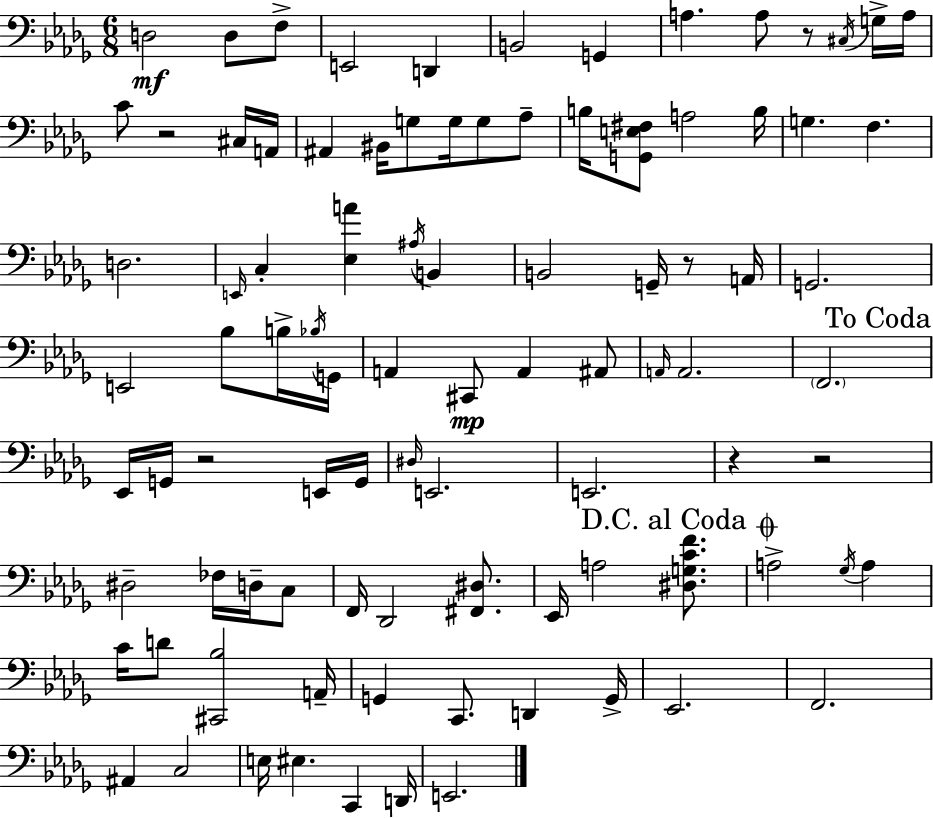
X:1
T:
M:6/8
L:1/8
K:Bbm clef=bass
!mf!=D,4 =D, !accent!F, | =E,,4 =D,,2 | =B,,4 =G,,2 | =A,3 =A, z {/^C,/2} !accent!=G,/2 =A,/2 |
C z4 ^C,/2 =A,,/2 | ^A,,2 ^B,,/2 =G, =G,/2 =G, !tenuto!_A, | =B,/2 [=G,,=E,^F,] =A,4 =B,/2 | =G,3 F,3 |
=D,6 | {=E,,/2} .C,2 [_E,=A]2 {/^A,/2} =B,,2 | =B,,4 !tenuto!=G,,/2 z =A,,/2 | =G,,6 |
=E,,4 B, !accent!=B,/2 {/_B,/2} =G,,/2 | =A,,2 !mp!^C,, =A,,2 ^A,, | {=A,,/2} =A,,6 | F,,6 "^To Coda"|
E,,/2 =G,,/2 z4 =E,,/2 =G,,/2 | {^D,/2} =E,,6 | =E,,6 | z2 z4 |
!tenuto!^D,4 _F,/2 !tenuto!=D,/2 C, | F,,/2 D,,4 [^F,,^D,]3/2 | E,,/2 =A,4 [^D,=G,CF]3/2 "^D.C. al Coda"| !coda!!accent!=A,4 {/G,/2} =A,2 |
C/2 =D [^C,,B,]4 !tenuto!=A,,/2 | =G,,2 C,,3/2 =D,,2 !accent!=G,,/2 | E,,6 | F,,6 |
^A,,2 C,4 | =E,/2 ^E,3 C,,2 =D,,/2 | =E,,6 |]